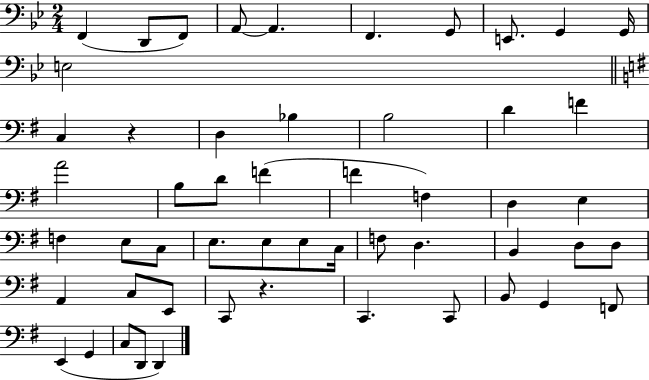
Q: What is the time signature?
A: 2/4